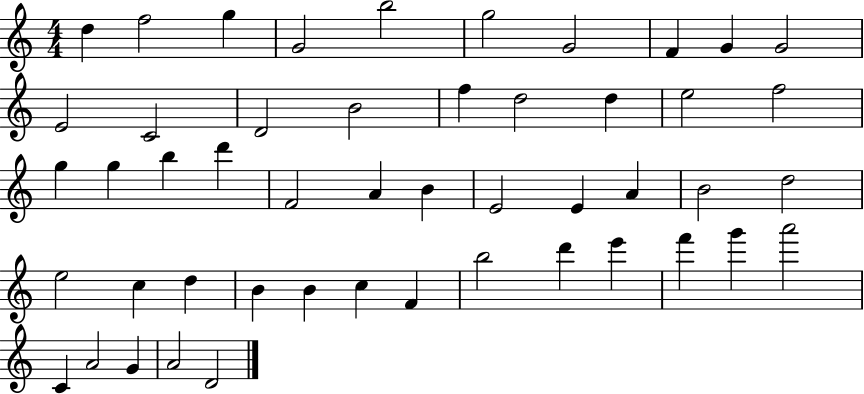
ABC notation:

X:1
T:
M:4/4
L:1/8
K:C
d2 f4 g2 | G4 b4 | g4 G4 | F2 G2 G4 |
E4 C4 | D4 B4 | f2 d4 d2 | e4 f4 |
g2 g2 b2 d'2 | F4 A2 B2 | E4 E2 A2 | B4 d4 |
e4 c2 d2 | B2 B2 c2 F2 | b4 d'2 e'2 | f'2 g'2 a'4 |
C2 A4 G2 | A4 D4 |]